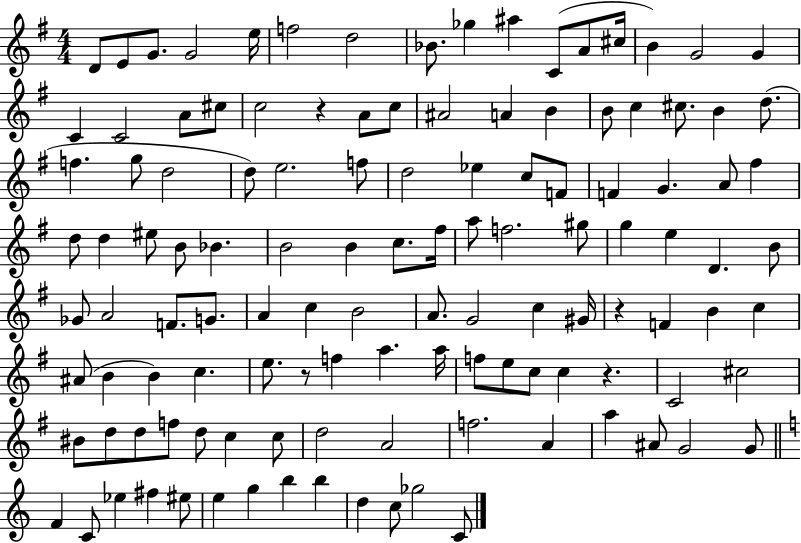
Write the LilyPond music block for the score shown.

{
  \clef treble
  \numericTimeSignature
  \time 4/4
  \key g \major
  d'8 e'8 g'8. g'2 e''16 | f''2 d''2 | bes'8. ges''4 ais''4 c'8( a'8 cis''16 | b'4) g'2 g'4 | \break c'4 c'2 a'8 cis''8 | c''2 r4 a'8 c''8 | ais'2 a'4 b'4 | b'8 c''4 cis''8. b'4 d''8.( | \break f''4. g''8 d''2 | d''8) e''2. f''8 | d''2 ees''4 c''8 f'8 | f'4 g'4. a'8 fis''4 | \break d''8 d''4 eis''8 b'8 bes'4. | b'2 b'4 c''8. fis''16 | a''8 f''2. gis''8 | g''4 e''4 d'4. b'8 | \break ges'8 a'2 f'8. g'8. | a'4 c''4 b'2 | a'8. g'2 c''4 gis'16 | r4 f'4 b'4 c''4 | \break ais'8( b'4 b'4) c''4. | e''8. r8 f''4 a''4. a''16 | f''8 e''8 c''8 c''4 r4. | c'2 cis''2 | \break bis'8 d''8 d''8 f''8 d''8 c''4 c''8 | d''2 a'2 | f''2. a'4 | a''4 ais'8 g'2 g'8 | \break \bar "||" \break \key c \major f'4 c'8 ees''4 fis''4 eis''8 | e''4 g''4 b''4 b''4 | d''4 c''8 ges''2 c'8 | \bar "|."
}